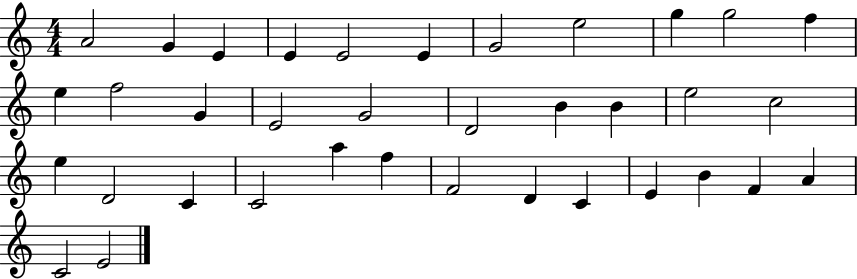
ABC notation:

X:1
T:
M:4/4
L:1/8
K:C
A4 G2 E2 | E2 E4 E2 | G4 e4 | g2 g4 f2 |
e2 f4 G2 | E4 G4 | D4 B2 B2 | e4 c4 |
e2 D4 C2 | C4 a2 f2 | F4 D2 C2 | E2 B2 F2 A2 |
C4 E4 |]